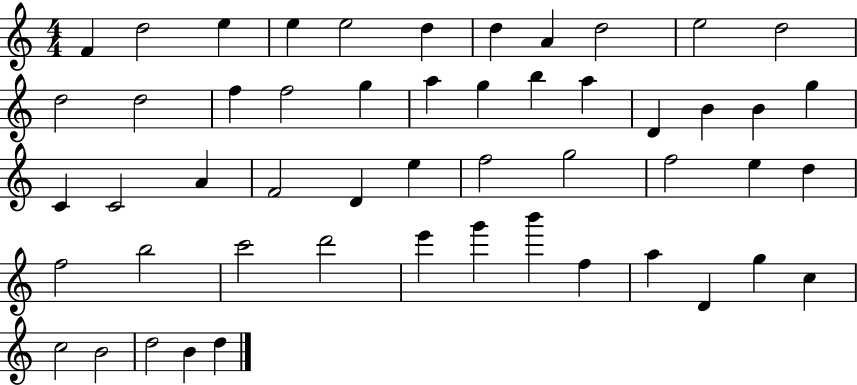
{
  \clef treble
  \numericTimeSignature
  \time 4/4
  \key c \major
  f'4 d''2 e''4 | e''4 e''2 d''4 | d''4 a'4 d''2 | e''2 d''2 | \break d''2 d''2 | f''4 f''2 g''4 | a''4 g''4 b''4 a''4 | d'4 b'4 b'4 g''4 | \break c'4 c'2 a'4 | f'2 d'4 e''4 | f''2 g''2 | f''2 e''4 d''4 | \break f''2 b''2 | c'''2 d'''2 | e'''4 g'''4 b'''4 f''4 | a''4 d'4 g''4 c''4 | \break c''2 b'2 | d''2 b'4 d''4 | \bar "|."
}